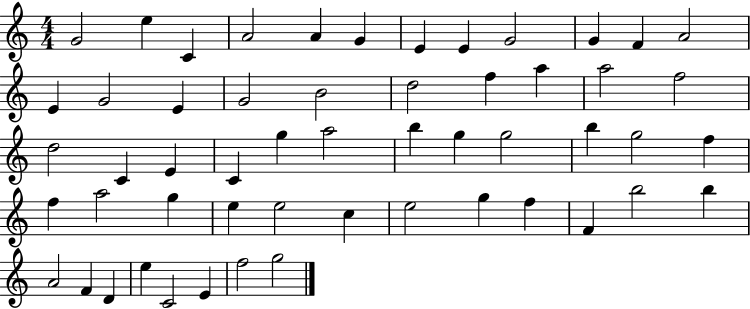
{
  \clef treble
  \numericTimeSignature
  \time 4/4
  \key c \major
  g'2 e''4 c'4 | a'2 a'4 g'4 | e'4 e'4 g'2 | g'4 f'4 a'2 | \break e'4 g'2 e'4 | g'2 b'2 | d''2 f''4 a''4 | a''2 f''2 | \break d''2 c'4 e'4 | c'4 g''4 a''2 | b''4 g''4 g''2 | b''4 g''2 f''4 | \break f''4 a''2 g''4 | e''4 e''2 c''4 | e''2 g''4 f''4 | f'4 b''2 b''4 | \break a'2 f'4 d'4 | e''4 c'2 e'4 | f''2 g''2 | \bar "|."
}